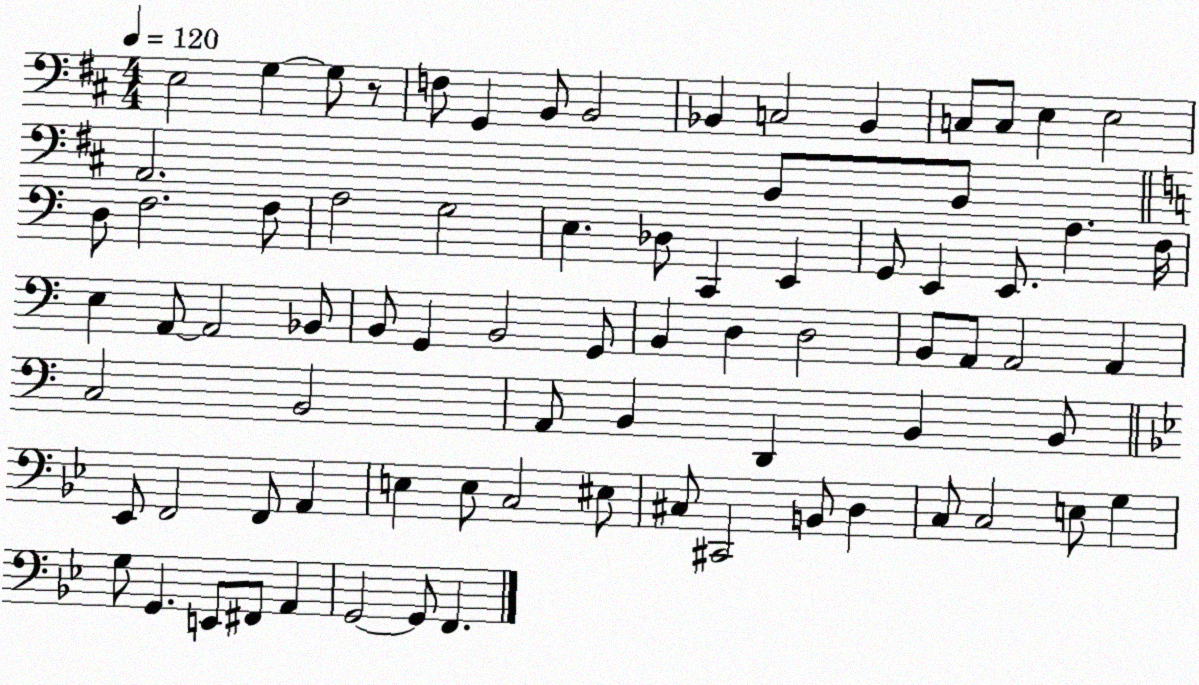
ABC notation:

X:1
T:
M:4/4
L:1/8
Q:1/4=120
K:D clef=bass
E,4 G,2- G, z | =F, G,,2 B,, B,,4 | _B,,2 =C,4 _B,,2 | =C, =C, E,2 E,4 |
A,,6 B,, B,, ||
K:C clef=bass
D, F,6 F, | A,4 G,4 | E,3 _D, C,,2 E,,2 | G,, E,,2 E,,3/2 A,3 F,/2 |
E,2 A,,- A,,4 _B,, | B,, G,,2 B,,4 G,, | B,,2 D,2 D,4 | B,, A,, A,,4 A,,2 |
C,4 B,,4 | A,, B,,2 D,,2 B,,2 B,, ||
K:Bb clef=bass
E,, F,,4 F,, A,,2 | =E,2 =E, C,4 ^E, | ^C, ^C,,4 =B,, D,2 | C, C,4 =E, G,2 |
G, G,,3 =E,, ^F,, A,,2 | G,,4- G,, F,,3 |]